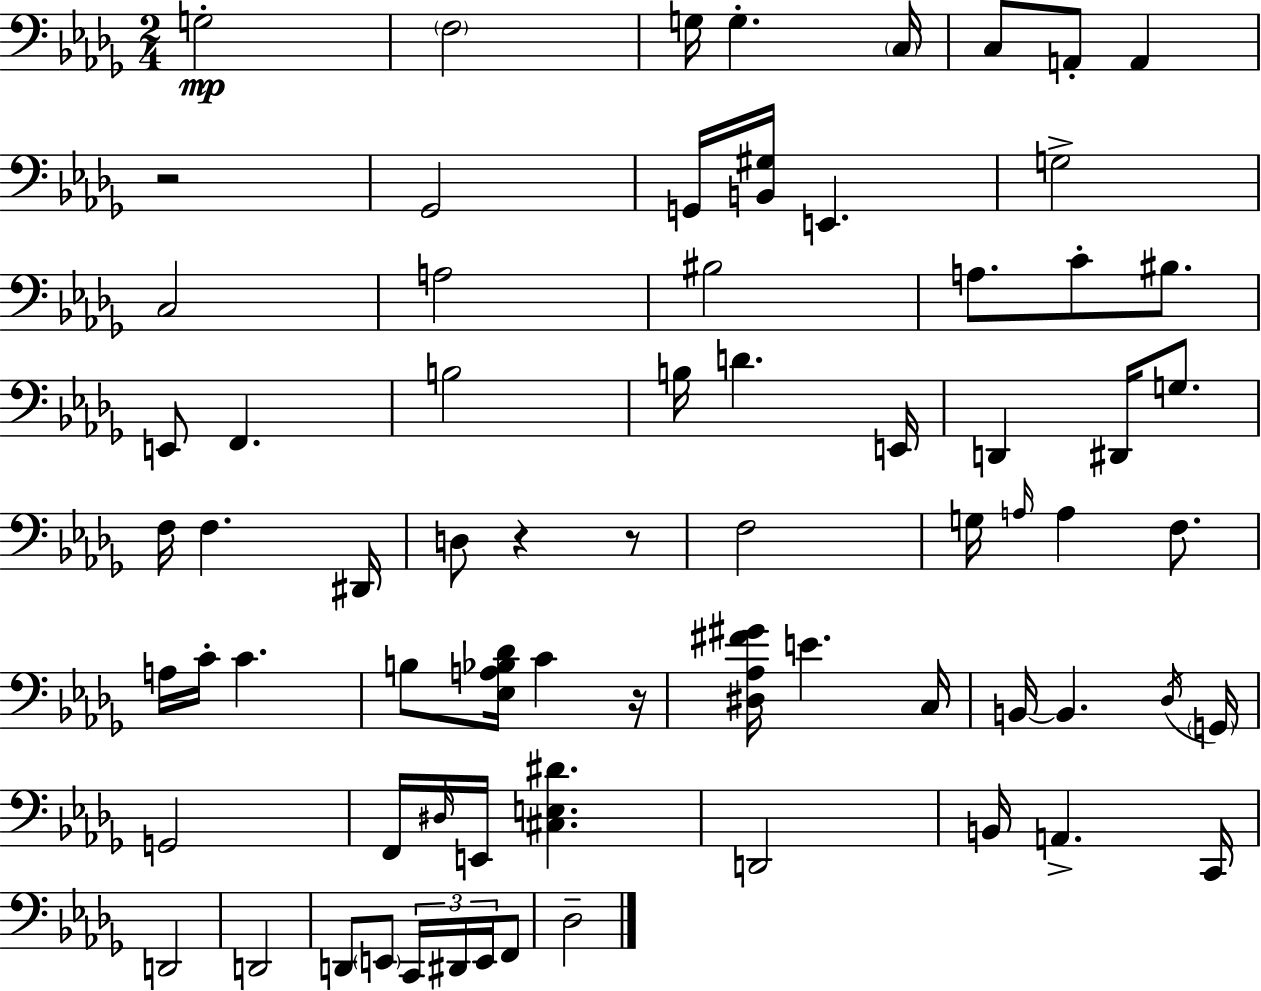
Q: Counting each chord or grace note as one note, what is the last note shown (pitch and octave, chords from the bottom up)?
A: Db3